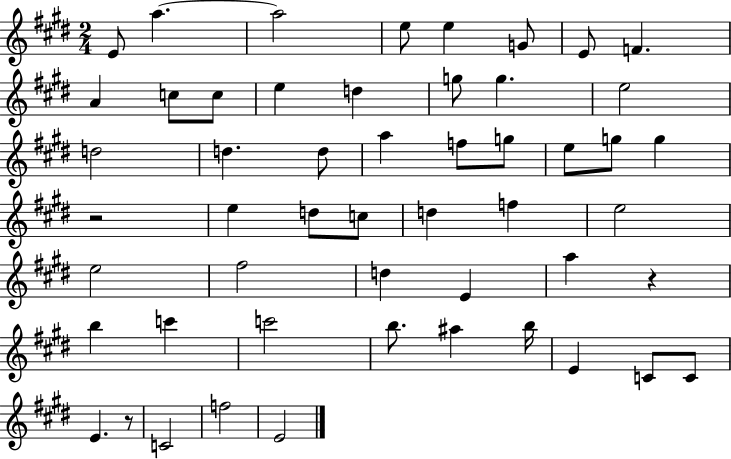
X:1
T:
M:2/4
L:1/8
K:E
E a3- | a4 | e e2 =G | E =F3 |
A2 =c =c | e2 =d2 | =g =g3 | e4 |
=d4 | =d3 =d | a2 =f =g | e =g =g2 |
z4 | e2 =d =c | =d2 =f2 | e4 |
e4 | f4 | =d2 E2 | a2 z2 |
b2 =c'2 | =c'4 | b3/2 ^a2 b/2 | E2 =C =C |
E3 z | =C4 | =f4 | E4 |]